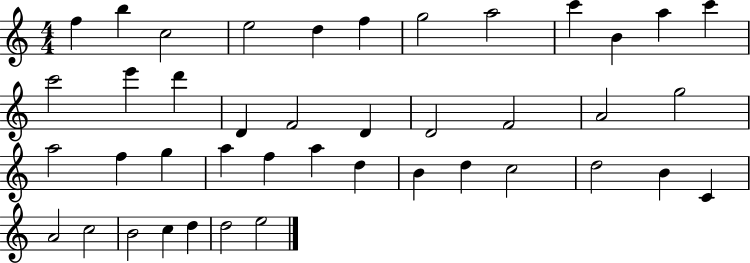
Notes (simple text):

F5/q B5/q C5/h E5/h D5/q F5/q G5/h A5/h C6/q B4/q A5/q C6/q C6/h E6/q D6/q D4/q F4/h D4/q D4/h F4/h A4/h G5/h A5/h F5/q G5/q A5/q F5/q A5/q D5/q B4/q D5/q C5/h D5/h B4/q C4/q A4/h C5/h B4/h C5/q D5/q D5/h E5/h